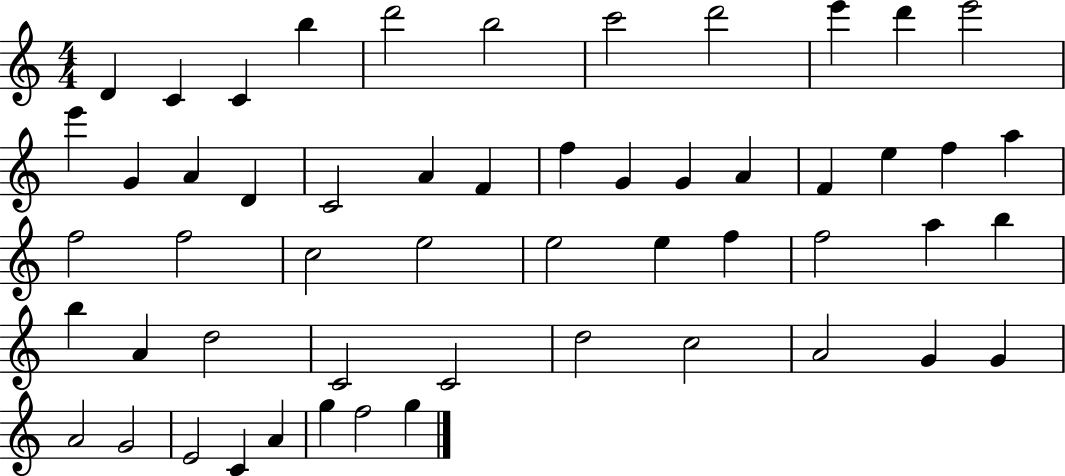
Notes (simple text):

D4/q C4/q C4/q B5/q D6/h B5/h C6/h D6/h E6/q D6/q E6/h E6/q G4/q A4/q D4/q C4/h A4/q F4/q F5/q G4/q G4/q A4/q F4/q E5/q F5/q A5/q F5/h F5/h C5/h E5/h E5/h E5/q F5/q F5/h A5/q B5/q B5/q A4/q D5/h C4/h C4/h D5/h C5/h A4/h G4/q G4/q A4/h G4/h E4/h C4/q A4/q G5/q F5/h G5/q